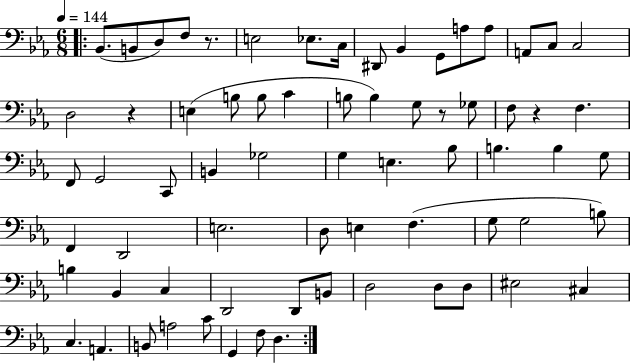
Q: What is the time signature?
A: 6/8